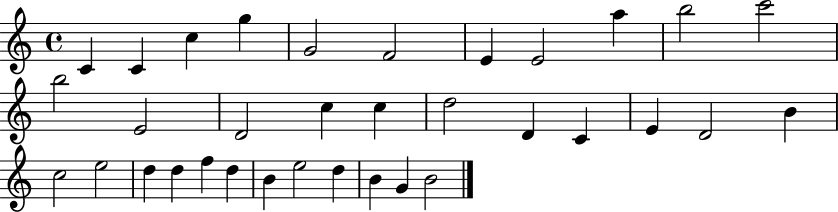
X:1
T:
M:C
L:1/8
K:C
C2 C2 c2 g2 | G4 F4 | E2 E4 a2 | b4 c'4 |
b4 E4 | D4 c2 c2 | d4 D2 C2 | E2 D4 B2 |
c4 e4 | d2 d2 f2 d2 | B2 e4 d2 | B2 G2 B4 |]